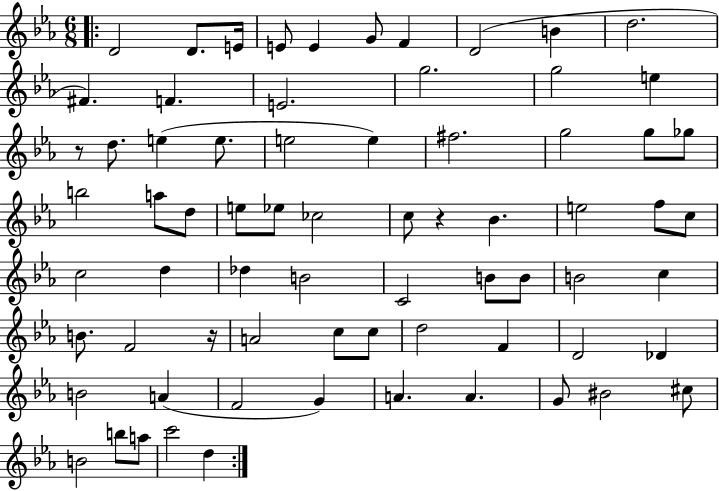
D4/h D4/e. E4/s E4/e E4/q G4/e F4/q D4/h B4/q D5/h. F#4/q. F4/q. E4/h. G5/h. G5/h E5/q R/e D5/e. E5/q E5/e. E5/h E5/q F#5/h. G5/h G5/e Gb5/e B5/h A5/e D5/e E5/e Eb5/e Cb5/h C5/e R/q Bb4/q. E5/h F5/e C5/e C5/h D5/q Db5/q B4/h C4/h B4/e B4/e B4/h C5/q B4/e. F4/h R/s A4/h C5/e C5/e D5/h F4/q D4/h Db4/q B4/h A4/q F4/h G4/q A4/q. A4/q. G4/e B#4/h C#5/e B4/h B5/e A5/e C6/h D5/q